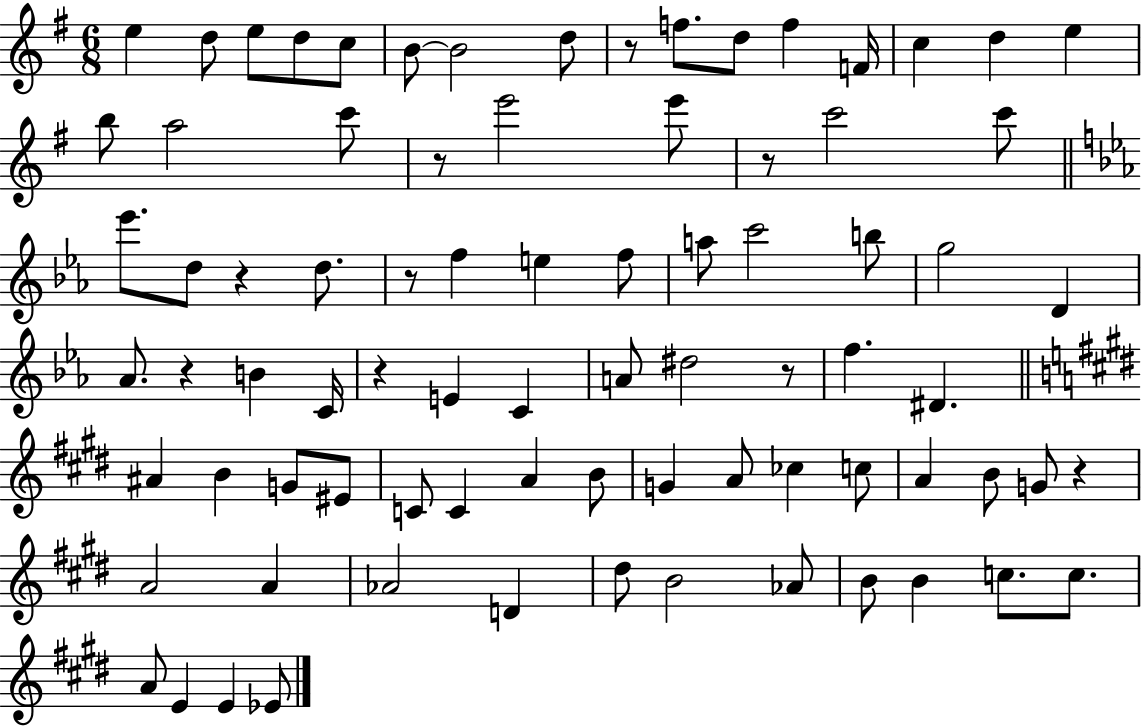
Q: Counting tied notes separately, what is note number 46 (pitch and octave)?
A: E#4